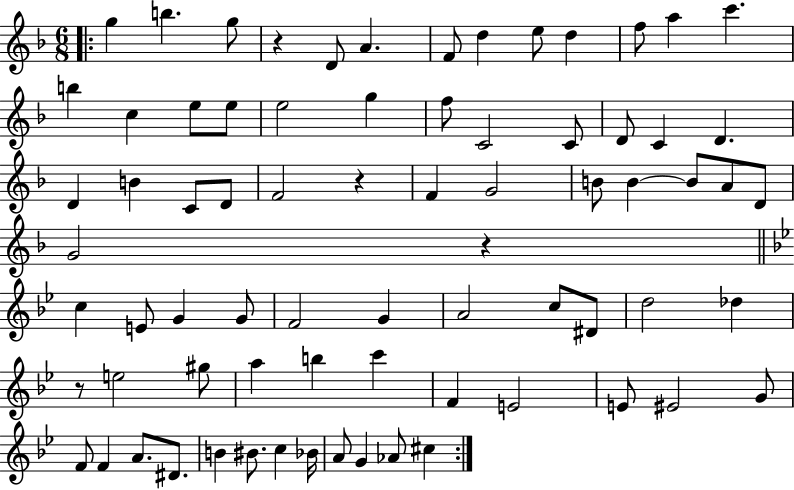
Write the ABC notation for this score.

X:1
T:
M:6/8
L:1/8
K:F
|: g2 =b3 g | z2 D A3 | F d2 e d2 | f a2 c'3 |
=b2 c2 e e | e4 g2 | f C4 C | D C2 D3 |
D2 =B2 C D | F4 z2 | F2 G4 | =B =B2- =B A D |
G4 z2 ||
K:Bb
c2 =E G2 G | F4 G2 | A4 c ^D | d4 _d2 |
z =e4 ^g | a2 =b2 c'2 | F2 =E4 | =E ^E4 G |
F F2 A3/2 ^D3/2 | =B2 ^B3/2 c2 _B/2 | A G2 _A ^c2 :|